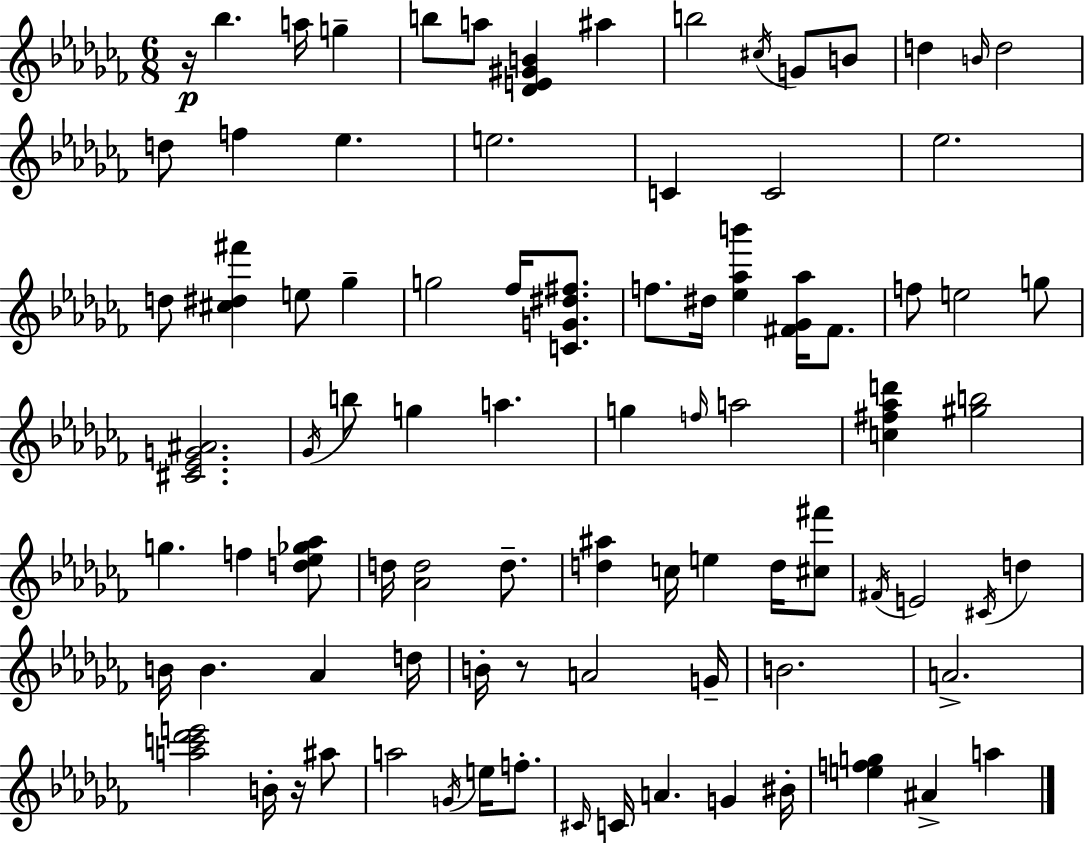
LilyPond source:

{
  \clef treble
  \numericTimeSignature
  \time 6/8
  \key aes \minor
  r16\p bes''4. a''16 g''4-- | b''8 a''8 <des' e' gis' b'>4 ais''4 | b''2 \acciaccatura { cis''16 } g'8 b'8 | d''4 \grace { b'16 } d''2 | \break d''8 f''4 ees''4. | e''2. | c'4 c'2 | ees''2. | \break d''8 <cis'' dis'' fis'''>4 e''8 ges''4-- | g''2 fes''16 <c' g' dis'' fis''>8. | f''8. dis''16 <ees'' aes'' b'''>4 <fis' ges' aes''>16 fis'8. | f''8 e''2 g''8 | \break <cis' ees' g' ais'>2. | \acciaccatura { ges'16 } b''8 g''4 a''4. | g''4 \grace { f''16 } a''2 | <c'' fis'' aes'' d'''>4 <gis'' b''>2 | \break g''4. f''4 <d'' ees'' ges'' aes''>8 | d''16 <aes' d''>2 d''8.-- | <d'' ais''>4 c''16 e''4 d''16 <cis'' fis'''>8 | \acciaccatura { fis'16 } e'2 \acciaccatura { cis'16 } d''4 | \break b'16 b'4. aes'4 d''16 | b'16-. r8 a'2 g'16-- | b'2. | a'2.-> | \break <a'' c''' des''' e'''>2 b'16-. r16 ais''8 | a''2 \acciaccatura { g'16 } e''16 f''8.-. | \grace { cis'16 } c'16 a'4. g'4 bis'16-. | <e'' f'' g''>4 ais'4-> a''4 | \break \bar "|."
}